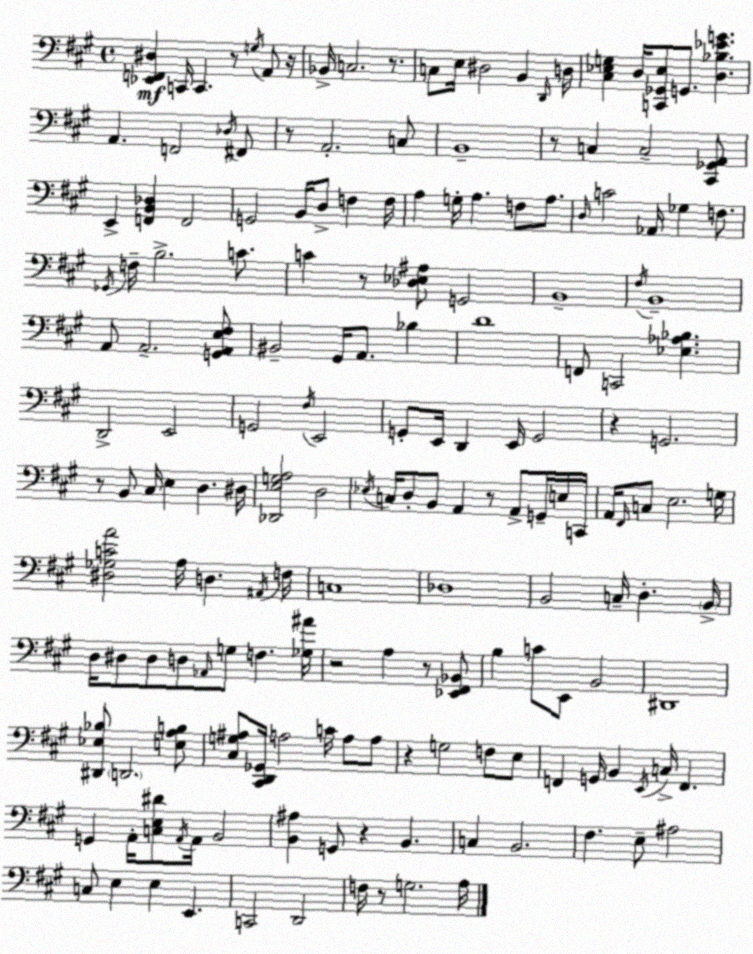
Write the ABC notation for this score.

X:1
T:
M:C
L:1/8
K:A clef=bass
!mf![_E,,=F,,^D,]2 =C,,/2 =C,,3 z {/=G,/2} A,, z/2 | !accent!_B,,/2 =C,6 z3/2 | =C, E,/2 ^D,4 B,,2 {=D,,/2} =D,/2 | [C,_E,=G,]2 D,/2 [=C,,_G,,_E,] =G,,3/2 [D,_B,_E=G]3 |
A,,3 =F,,4 {/_D,/2} ^F,, | z .A,,6 =C, | !tenuto!B,,8 | z =C,2 !tenuto!=C,4 [^C,,_G,,A,,] |
!accent!E,,2 [=F,,B,,_D,]2 =F,,4 | =G,,4 B,,/2 !accent!D, =F,2 =F,/2 | A,2 .=G,/2 A,3 =F, A,3/2 | {D,/2} =C4 _A,,/2 _G,2 =F,3/2 |
{/_G,,/2} !tenuto!=F,/2 !accent!B,6 =C3/2 | =C2 z [_D,_E,^A,] =G,,4 | !tenuto!B,,8 | {/F,/2} !tenuto!B,,8 |
A,, !tenuto!A,,6 [=G,,A,,E,F,] | !tenuto!^B,,4 G,,/2 A,,3/2 _B,2 | D8 | =F,, =C,,4 [_E,_A,_B,]3 |
!accent!D,,4 E,,4 | =G,,4 {/F,/2} E,,4 | .=G,, E,,/2 D,,2 E,,/2 =G,,4 | z2 =G,,6 |
z B,, C,/2 E,2 D,3 ^D,/2 | [_D,,E,=G,A,]4 =D,4 | {/_E,/2} =C,/2 .D, B,, A,,2 z !accent!A,, !tenuto!=G,,/2 =E,/2 =C,,/2 | A,,/2 {F,,/2} =C, E,6 =G,/2 |
[^D,_G,=CA]4 A,/2 =D,3 {/^A,,/2} =F,/2 | =C,8 | _D,8 | B,,4 !tenuto!=C,/2 .D,3 !accent!B,,/2 |
D,/2 ^D, ^D, =D, {_A,,/2} =G, =F,3 [_G,^A]/2 | z4 A,2 z [_E,,F,,_B,,] | B,2 =C E,, B,,4 | ^D,,8 |
[^D,,_E,_B,] =D,,6 [=E,A,=B,] | [C,=G,^A,] [C,,D,,_G,,]/2 =A,4 =C/2 =A, =A, | z2 =G,4 =F, E, | =F,,2 =G,,/2 B,,2 {/E,,/2} !accent!=C,/2 =F,,3 |
=G,,2 .A,,/2 [=C,E,^D] {/A,,/2} A,,/2 B,,4 | [B,,^A,]2 =G,, z2 B,,3 | =C,2 B,,6 | F,3 !tenuto!E, ^A,4 |
=C, E,2 E,2 E,,3 | =C,,4 D,,4 | =F,/2 z =G,6 A,/2 |]